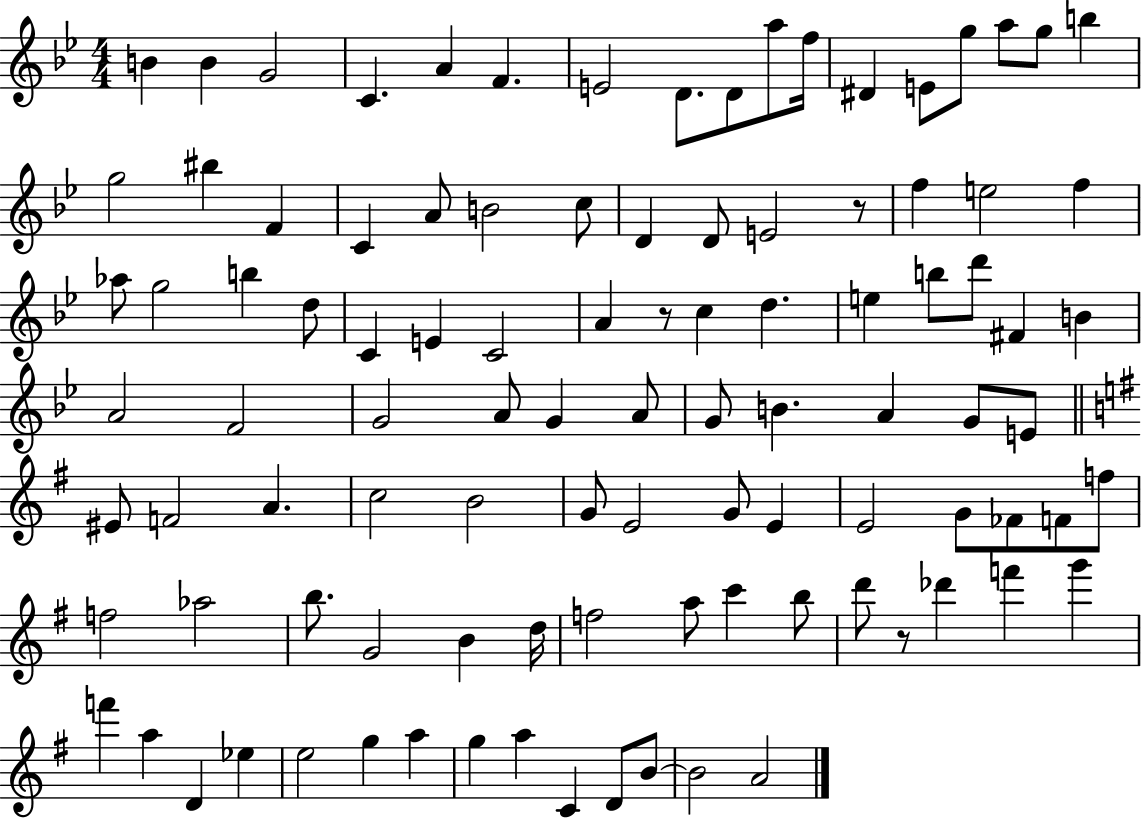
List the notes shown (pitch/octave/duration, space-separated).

B4/q B4/q G4/h C4/q. A4/q F4/q. E4/h D4/e. D4/e A5/e F5/s D#4/q E4/e G5/e A5/e G5/e B5/q G5/h B#5/q F4/q C4/q A4/e B4/h C5/e D4/q D4/e E4/h R/e F5/q E5/h F5/q Ab5/e G5/h B5/q D5/e C4/q E4/q C4/h A4/q R/e C5/q D5/q. E5/q B5/e D6/e F#4/q B4/q A4/h F4/h G4/h A4/e G4/q A4/e G4/e B4/q. A4/q G4/e E4/e E#4/e F4/h A4/q. C5/h B4/h G4/e E4/h G4/e E4/q E4/h G4/e Fb4/e F4/e F5/e F5/h Ab5/h B5/e. G4/h B4/q D5/s F5/h A5/e C6/q B5/e D6/e R/e Db6/q F6/q G6/q F6/q A5/q D4/q Eb5/q E5/h G5/q A5/q G5/q A5/q C4/q D4/e B4/e B4/h A4/h